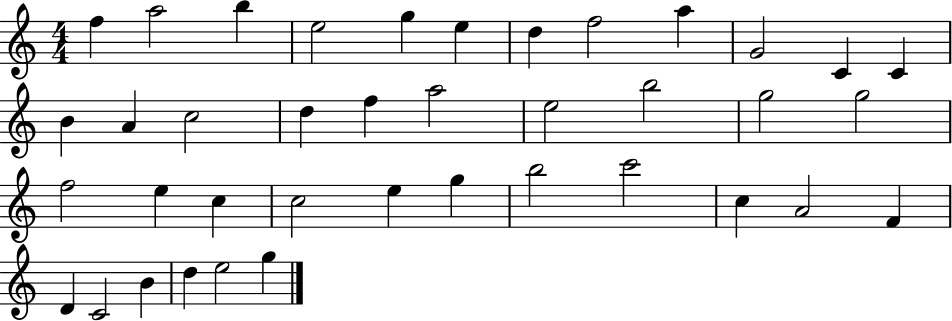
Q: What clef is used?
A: treble